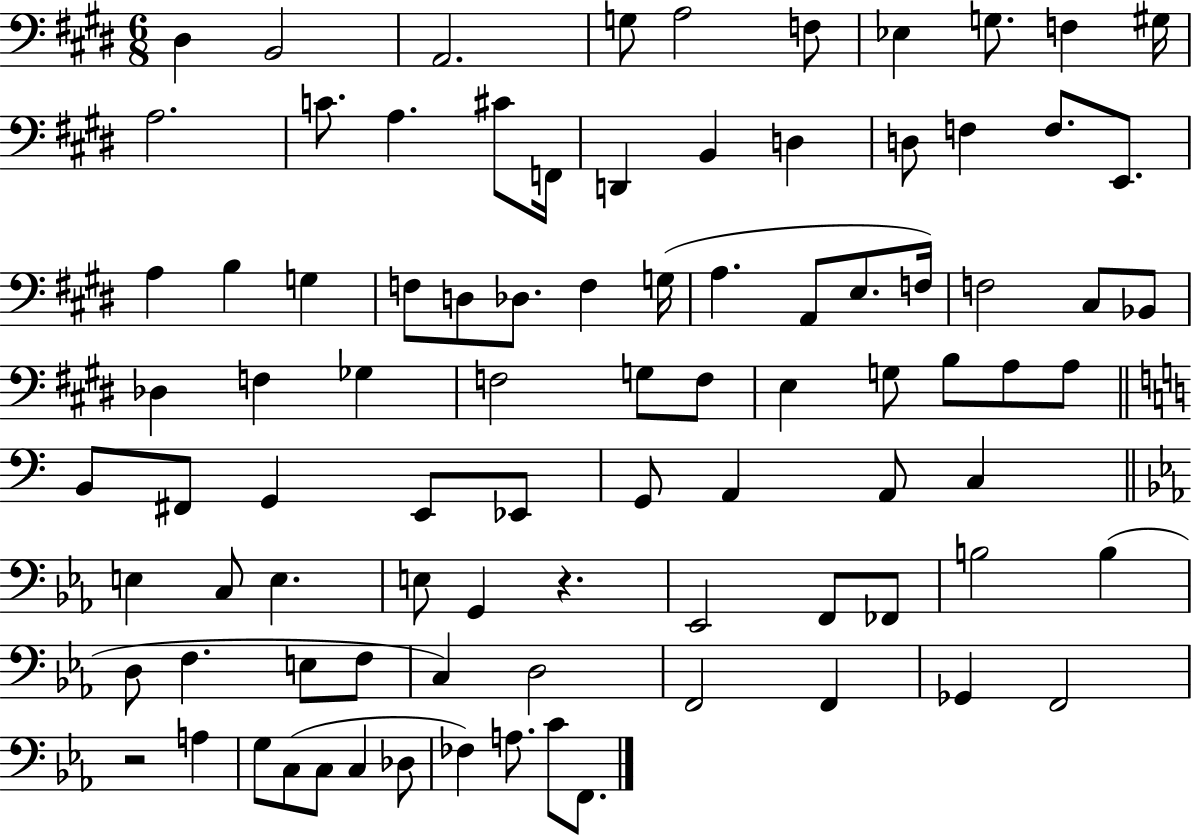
{
  \clef bass
  \numericTimeSignature
  \time 6/8
  \key e \major
  dis4 b,2 | a,2. | g8 a2 f8 | ees4 g8. f4 gis16 | \break a2. | c'8. a4. cis'8 f,16 | d,4 b,4 d4 | d8 f4 f8. e,8. | \break a4 b4 g4 | f8 d8 des8. f4 g16( | a4. a,8 e8. f16) | f2 cis8 bes,8 | \break des4 f4 ges4 | f2 g8 f8 | e4 g8 b8 a8 a8 | \bar "||" \break \key a \minor b,8 fis,8 g,4 e,8 ees,8 | g,8 a,4 a,8 c4 | \bar "||" \break \key ees \major e4 c8 e4. | e8 g,4 r4. | ees,2 f,8 fes,8 | b2 b4( | \break d8 f4. e8 f8 | c4) d2 | f,2 f,4 | ges,4 f,2 | \break r2 a4 | g8 c8( c8 c4 des8 | fes4) a8. c'8 f,8. | \bar "|."
}